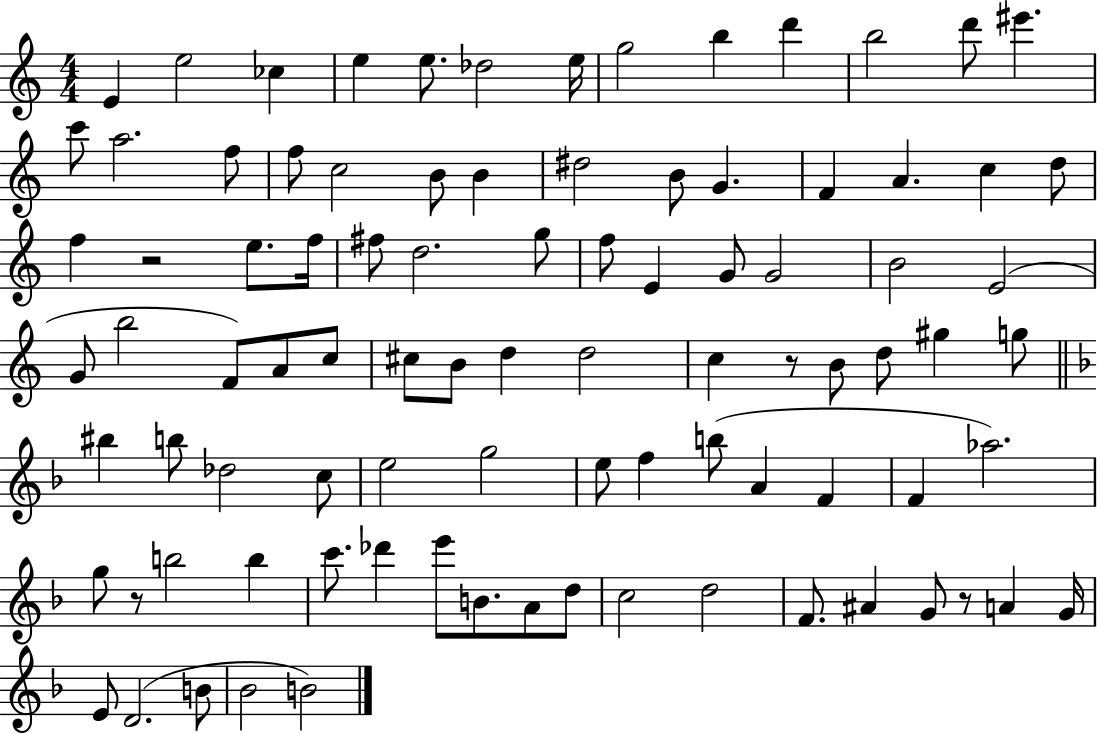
E4/q E5/h Cb5/q E5/q E5/e. Db5/h E5/s G5/h B5/q D6/q B5/h D6/e E#6/q. C6/e A5/h. F5/e F5/e C5/h B4/e B4/q D#5/h B4/e G4/q. F4/q A4/q. C5/q D5/e F5/q R/h E5/e. F5/s F#5/e D5/h. G5/e F5/e E4/q G4/e G4/h B4/h E4/h G4/e B5/h F4/e A4/e C5/e C#5/e B4/e D5/q D5/h C5/q R/e B4/e D5/e G#5/q G5/e B#5/q B5/e Db5/h C5/e E5/h G5/h E5/e F5/q B5/e A4/q F4/q F4/q Ab5/h. G5/e R/e B5/h B5/q C6/e. Db6/q E6/e B4/e. A4/e D5/e C5/h D5/h F4/e. A#4/q G4/e R/e A4/q G4/s E4/e D4/h. B4/e Bb4/h B4/h